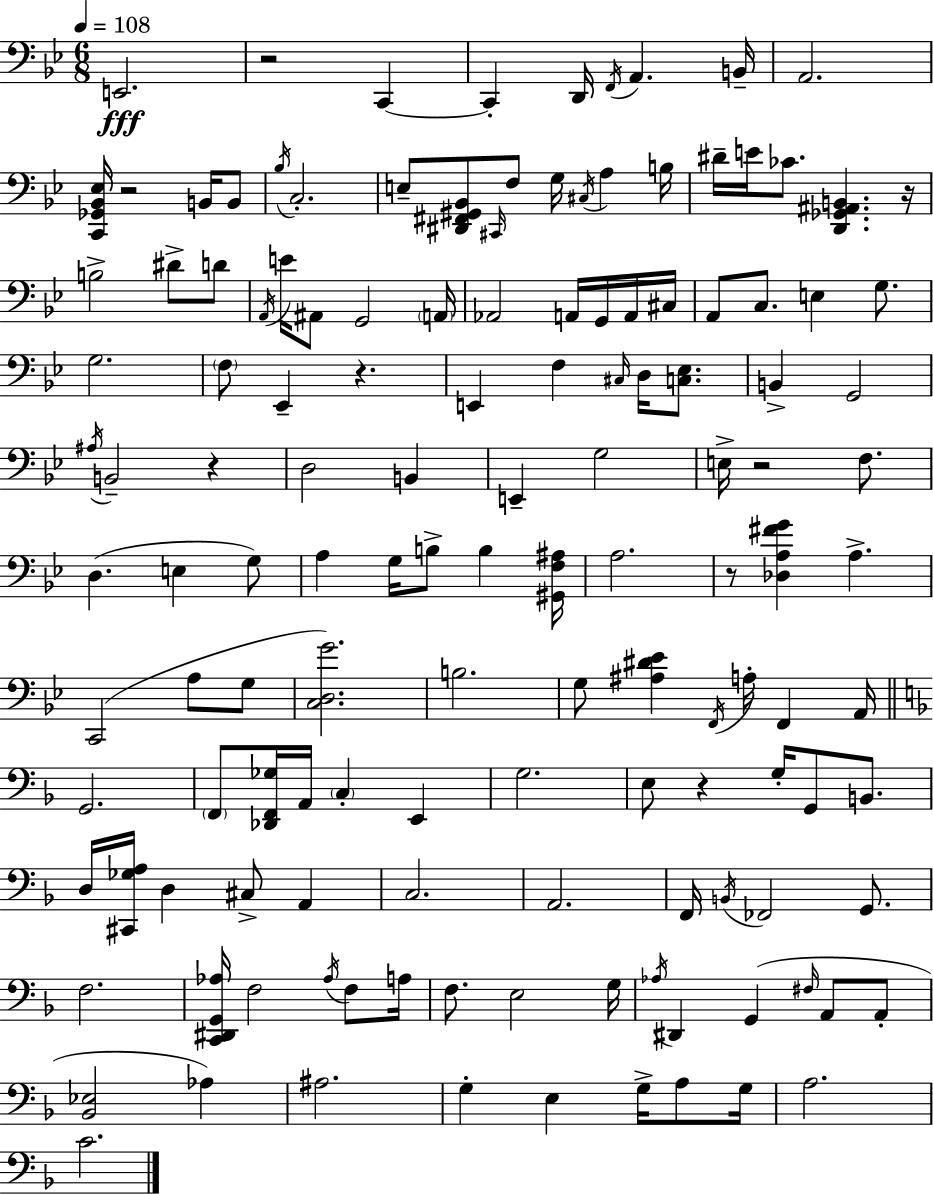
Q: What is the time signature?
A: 6/8